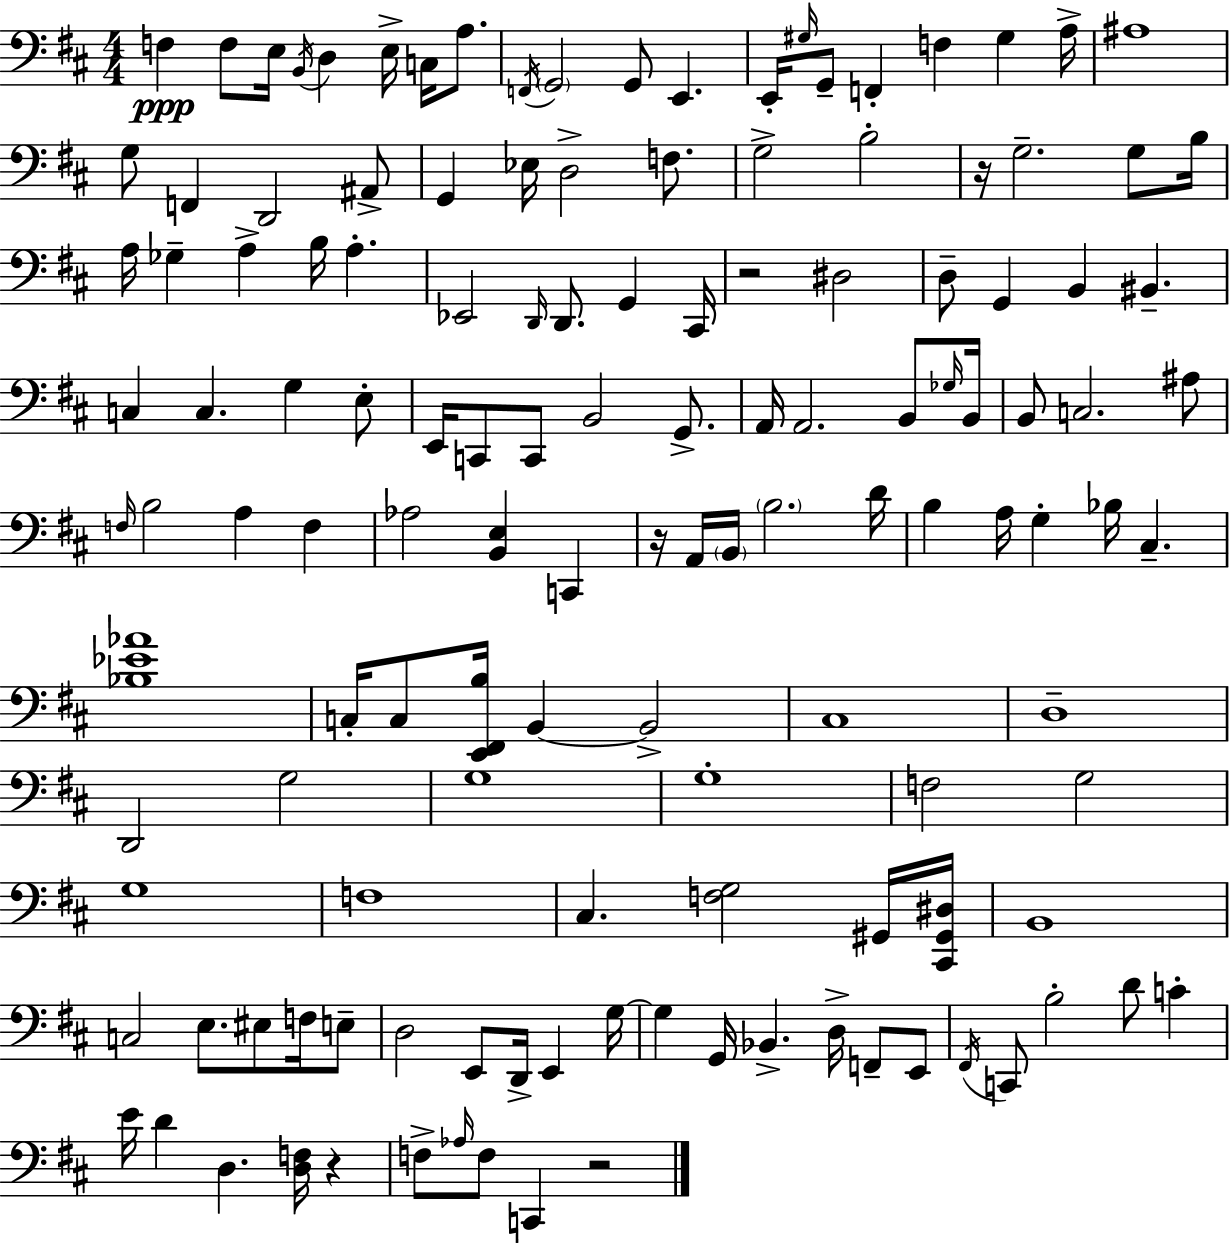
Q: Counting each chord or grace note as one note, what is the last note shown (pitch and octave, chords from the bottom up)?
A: C2